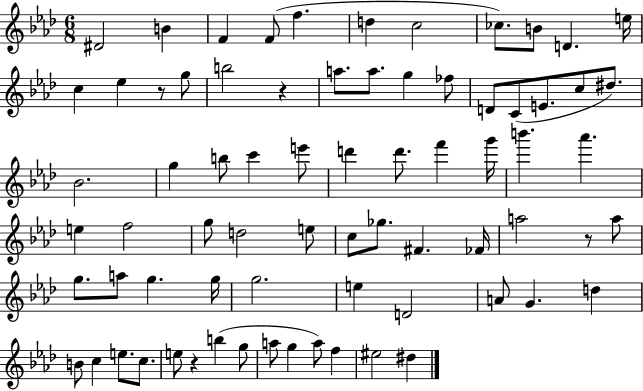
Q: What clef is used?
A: treble